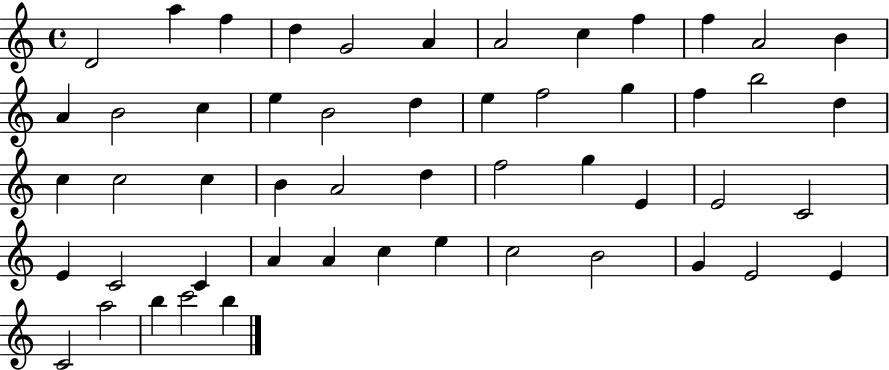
{
  \clef treble
  \time 4/4
  \defaultTimeSignature
  \key c \major
  d'2 a''4 f''4 | d''4 g'2 a'4 | a'2 c''4 f''4 | f''4 a'2 b'4 | \break a'4 b'2 c''4 | e''4 b'2 d''4 | e''4 f''2 g''4 | f''4 b''2 d''4 | \break c''4 c''2 c''4 | b'4 a'2 d''4 | f''2 g''4 e'4 | e'2 c'2 | \break e'4 c'2 c'4 | a'4 a'4 c''4 e''4 | c''2 b'2 | g'4 e'2 e'4 | \break c'2 a''2 | b''4 c'''2 b''4 | \bar "|."
}